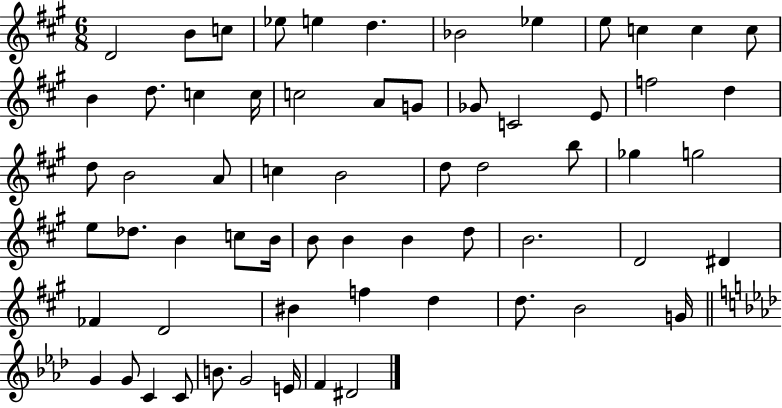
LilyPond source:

{
  \clef treble
  \numericTimeSignature
  \time 6/8
  \key a \major
  d'2 b'8 c''8 | ees''8 e''4 d''4. | bes'2 ees''4 | e''8 c''4 c''4 c''8 | \break b'4 d''8. c''4 c''16 | c''2 a'8 g'8 | ges'8 c'2 e'8 | f''2 d''4 | \break d''8 b'2 a'8 | c''4 b'2 | d''8 d''2 b''8 | ges''4 g''2 | \break e''8 des''8. b'4 c''8 b'16 | b'8 b'4 b'4 d''8 | b'2. | d'2 dis'4 | \break fes'4 d'2 | bis'4 f''4 d''4 | d''8. b'2 g'16 | \bar "||" \break \key f \minor g'4 g'8 c'4 c'8 | b'8. g'2 e'16 | f'4 dis'2 | \bar "|."
}